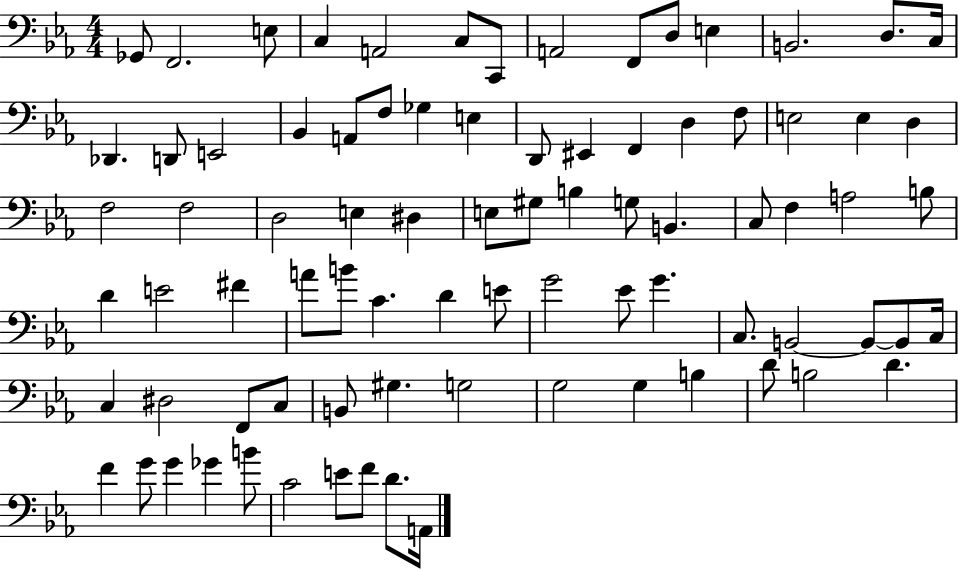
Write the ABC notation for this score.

X:1
T:
M:4/4
L:1/8
K:Eb clef=bass
_G,, F,,6 =E, | C,2 =A,,4 C, C,, | =A,,4 F,, D, =E,2 | =B,,6 D,3/2 C,/2 |
_D,,3 =D,, =E,,4 | B,,2 =A,, F, _G,2 =E,2 | D,, ^E,,2 F,,2 D,2 F, | =E,4 =E,2 D,2 |
F,4 F,4 | D,4 =E,2 ^D,2 | =E, ^G, =B,2 =G, =B,,3 | C, F,2 =A,4 =B, |
D2 =E4 ^F2 | =A =B C3 D2 =E | G4 E G3 | C,3/2 =B,,4- =B,,- =B,, C,/2 |
C,2 ^D,4 F,, C, | =B,, ^G,3 =G,4 | G,4 G,2 =B,2 | D =B,4 D3 |
F2 G G2 _G2 =B | C4 =E F D3/2 =A,,/2 |]